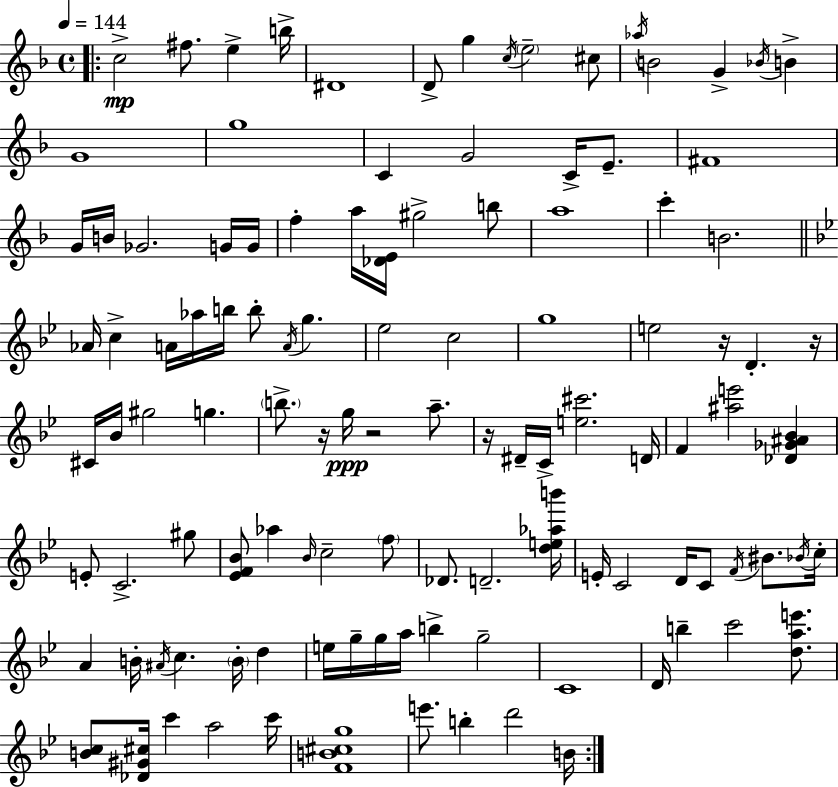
{
  \clef treble
  \time 4/4
  \defaultTimeSignature
  \key d \minor
  \tempo 4 = 144
  \repeat volta 2 { \bar ".|:" c''2->\mp fis''8. e''4-> b''16-> | dis'1 | d'8-> g''4 \acciaccatura { c''16 } \parenthesize e''2-- cis''8 | \acciaccatura { aes''16 } b'2 g'4-> \acciaccatura { bes'16 } b'4-> | \break g'1 | g''1 | c'4 g'2 c'16-> e'8.-- | fis'1 | \break g'16 b'16 ges'2. g'16 g'16 | f''4-. a''16 <des' e'>16 gis''2-> b''8 | a''1 | c'''4-. b'2. | \break \bar "||" \break \key bes \major aes'16 c''4-> a'16 aes''16 b''16 b''8-. \acciaccatura { a'16 } g''4. | ees''2 c''2 | g''1 | e''2 r16 d'4.-. r16 | \break cis'16 bes'16 gis''2 g''4. | \parenthesize b''8.-> r16 g''16\ppp r2 a''8.-- | r16 dis'16-- c'16-> <e'' cis'''>2. d'16 | f'4 <ais'' e'''>2 <des' ges' ais' bes'>4 | \break e'8-. c'2.-> gis''8 | <ees' f' bes'>8 aes''4 \grace { bes'16 } c''2-- \parenthesize f''8 | des'8. d'2.-- <d'' e'' aes'' b'''>16 | e'16-. c'2 d'16 c'8 \acciaccatura { f'16 } bis'8. \acciaccatura { bes'16 } c''16-. | \break a'4 b'16-. \acciaccatura { ais'16 } c''4. \parenthesize b'16-. d''4 | e''16 g''16-- g''16 a''16 b''4-> g''2-- | c'1 | d'16 b''4-- c'''2 <d'' a'' e'''>8. | \break <b' c''>8 <des' gis' cis''>16 c'''4 a''2 c'''16 | <f' b' cis'' g''>1 | e'''8. b''4-. d'''2 b'16 | }
}